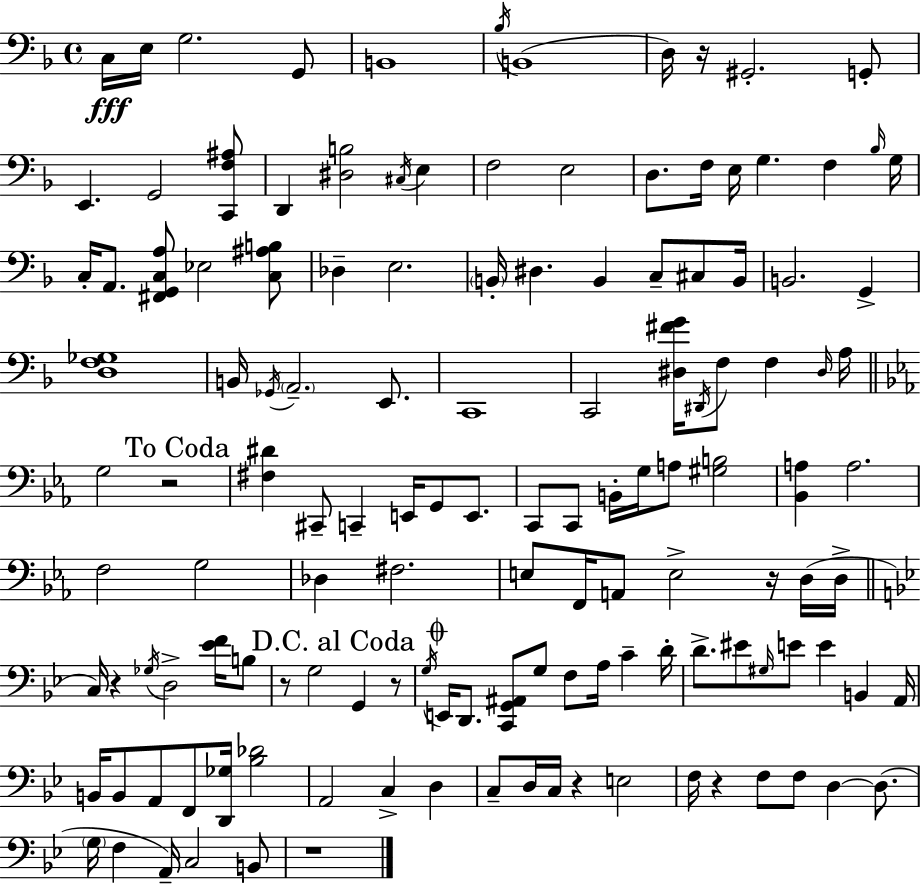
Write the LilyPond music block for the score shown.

{
  \clef bass
  \time 4/4
  \defaultTimeSignature
  \key f \major
  c16\fff e16 g2. g,8 | b,1 | \acciaccatura { bes16 }( b,1 | d16) r16 gis,2.-. g,8-. | \break e,4. g,2 <c, f ais>8 | d,4 <dis b>2 \acciaccatura { cis16 } e4 | f2 e2 | d8. f16 e16 g4. f4 \grace { bes16 } g16 | \break c16-. a,8. <fis, g, c a>8 ees2 <c ais b>8 | des4-- e2. | \parenthesize b,16-. dis4. b,4 c8-- cis8 b,16 | b,2. g,4-> | \break <d f ges>1 | b,16 \acciaccatura { ges,16 } \parenthesize a,2.-- e,8. | c,1 | c,2 <dis fis' g'>16 \acciaccatura { dis,16 } f8 f4 \grace { dis16 } a16 | \break \bar "||" \break \key c \minor g2 r2 | \once \override Score.RehearsalMark.break-visibility = #begin-of-line-invisible \once \override Score.RehearsalMark.self-alignment-X = #RIGHT \mark "To Coda" <fis dis'>4 cis,8-- c,4-- e,16 g,8 e,8. | c,8 c,8 b,16-. g16 a8 <gis b>2 | <bes, a>4 a2. | \break f2 g2 | des4 fis2. | e8 f,16 a,8 e2-> r16 d16( d16-> | \bar "||" \break \key g \minor c16) r4 \acciaccatura { ges16 } d2-> <ees' f'>16 b8 | r8 g2 g,4 r8 | \once \override Score.RehearsalMark.break-visibility = #begin-of-line-invisible \once \override Score.RehearsalMark.self-alignment-X = #RIGHT \mark "D.C. al Coda" \acciaccatura { g16 } <>^\markup { \musicglyph "scripts.coda" } e,16 d,8. <c, g, ais,>8 g8 f8 a16 c'4-- d'16-. | d'8.-> eis'8 \grace { gis16 } e'8 e'4 b,4 a,16 | \break b,16 b,8 a,8 f,8 <d, ges>16 <bes des'>2 | a,2 c4-> d4 | c8-- d16 c16 r4 e2 | f16 r4 f8 f8 d4~ d8.( | \break \parenthesize g16 f4 a,16--) c2 b,8 | r1 | \bar "|."
}